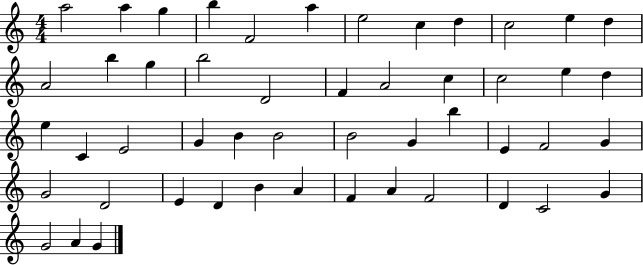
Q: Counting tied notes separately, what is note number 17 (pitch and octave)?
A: D4